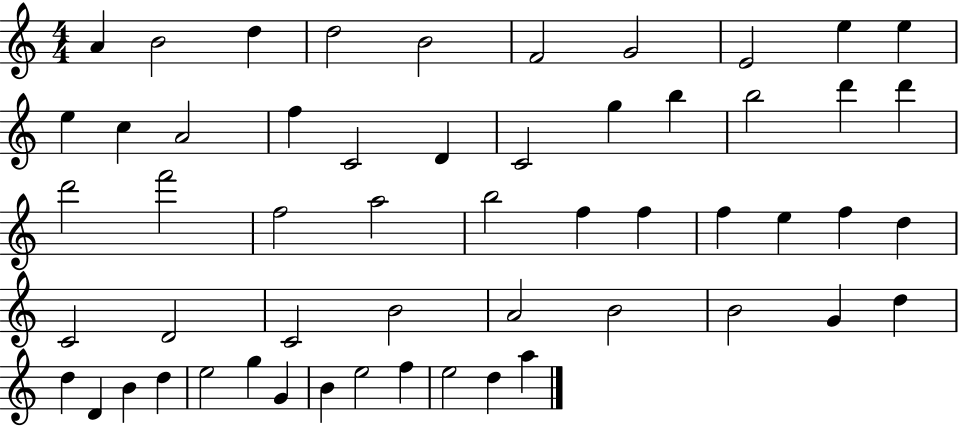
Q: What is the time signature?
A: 4/4